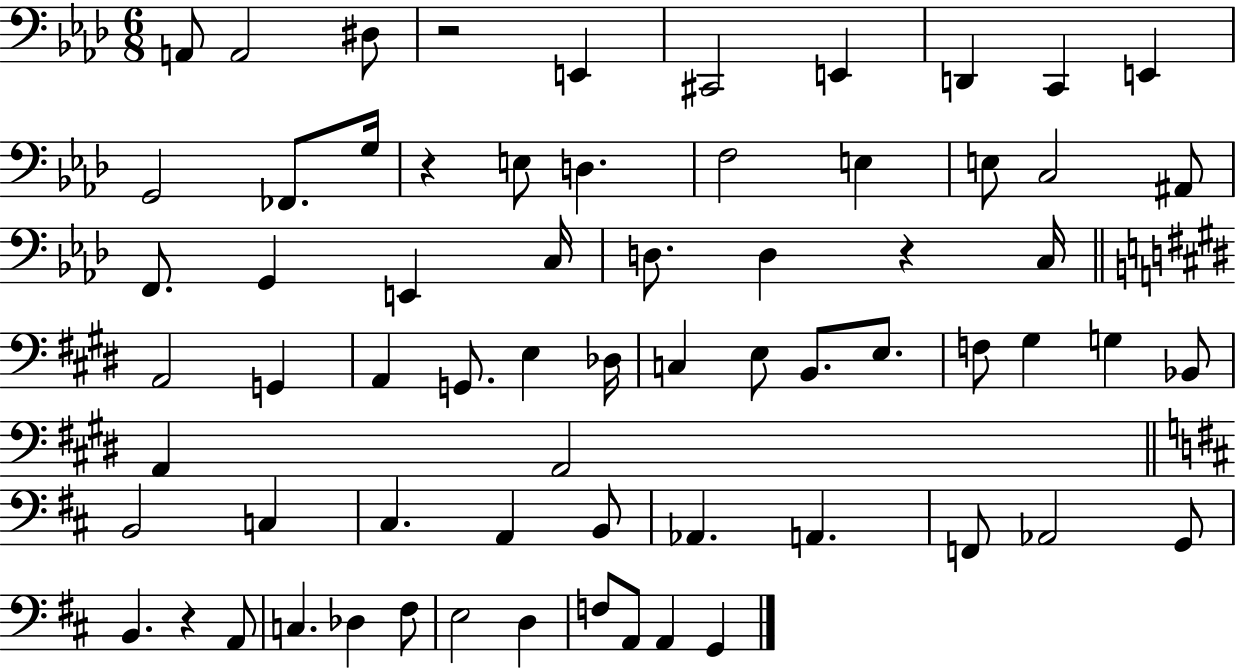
A2/e A2/h D#3/e R/h E2/q C#2/h E2/q D2/q C2/q E2/q G2/h Fb2/e. G3/s R/q E3/e D3/q. F3/h E3/q E3/e C3/h A#2/e F2/e. G2/q E2/q C3/s D3/e. D3/q R/q C3/s A2/h G2/q A2/q G2/e. E3/q Db3/s C3/q E3/e B2/e. E3/e. F3/e G#3/q G3/q Bb2/e A2/q A2/h B2/h C3/q C#3/q. A2/q B2/e Ab2/q. A2/q. F2/e Ab2/h G2/e B2/q. R/q A2/e C3/q. Db3/q F#3/e E3/h D3/q F3/e A2/e A2/q G2/q